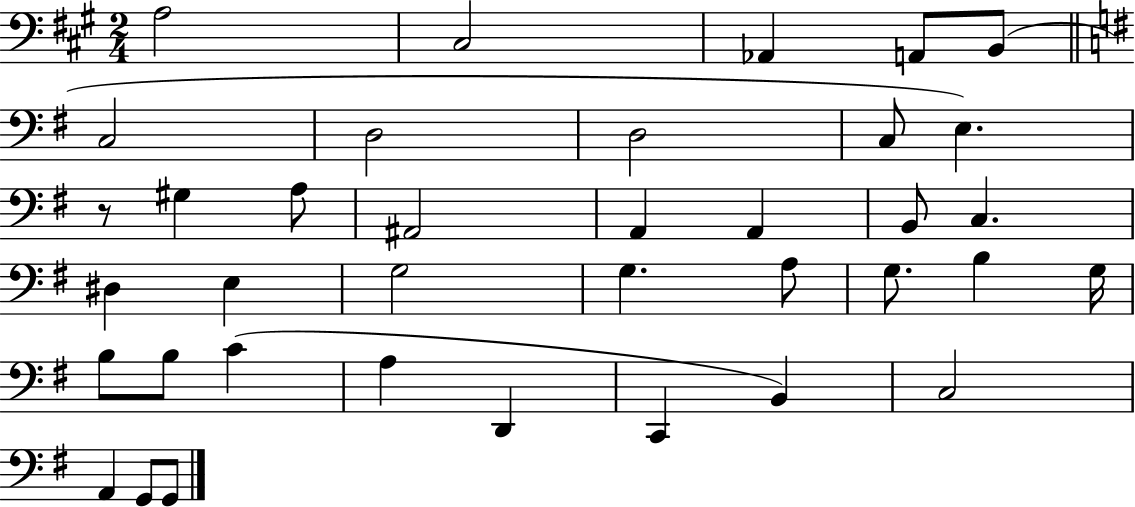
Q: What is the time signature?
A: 2/4